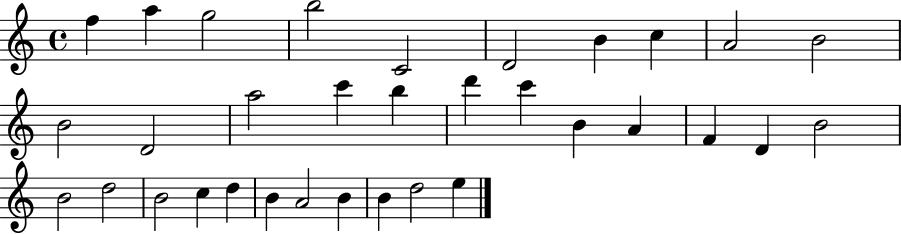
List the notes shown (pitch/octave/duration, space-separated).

F5/q A5/q G5/h B5/h C4/h D4/h B4/q C5/q A4/h B4/h B4/h D4/h A5/h C6/q B5/q D6/q C6/q B4/q A4/q F4/q D4/q B4/h B4/h D5/h B4/h C5/q D5/q B4/q A4/h B4/q B4/q D5/h E5/q